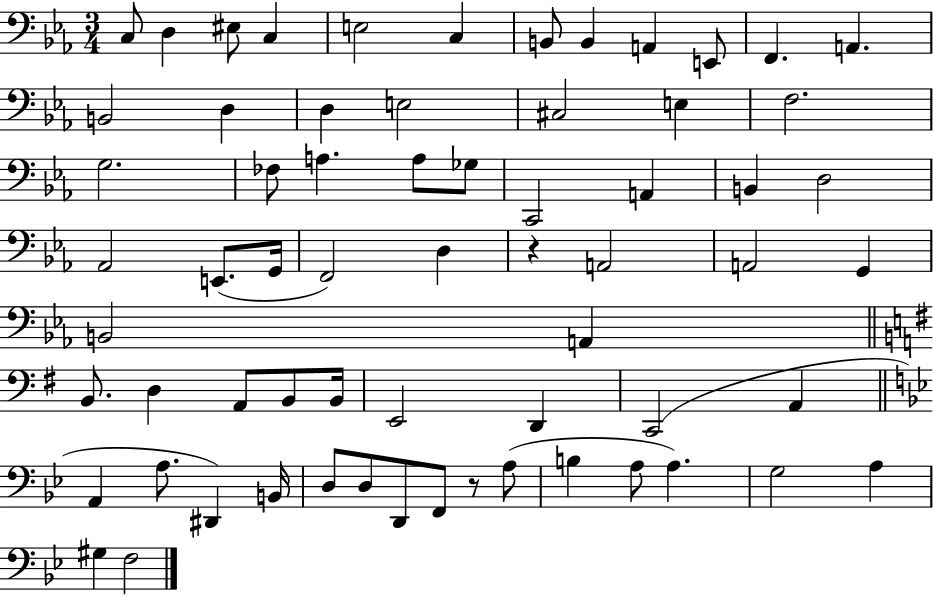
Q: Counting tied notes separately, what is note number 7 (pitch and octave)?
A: B2